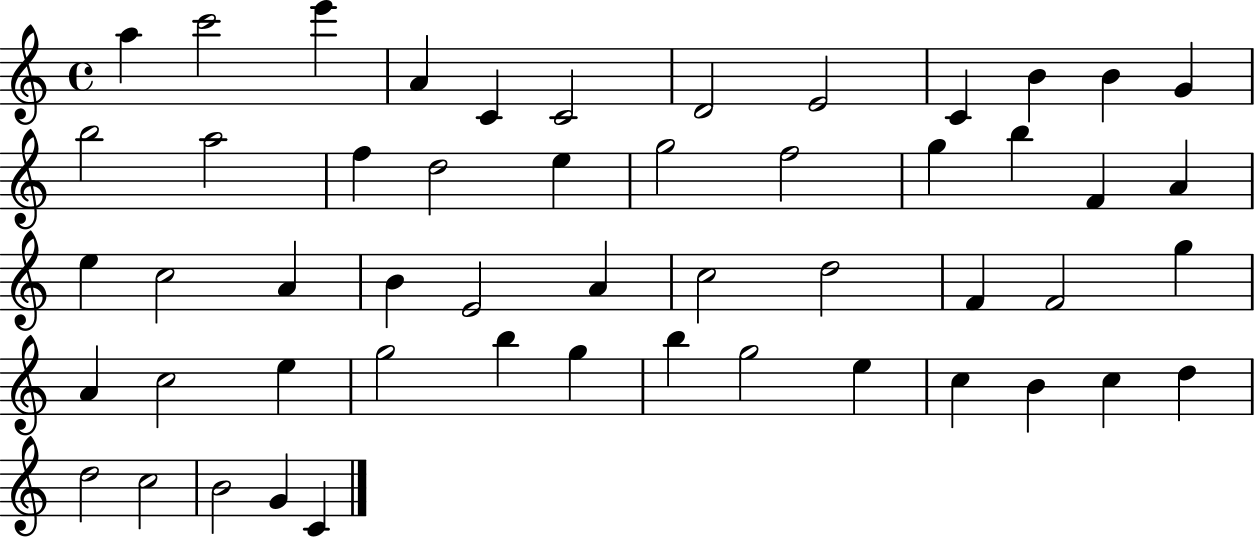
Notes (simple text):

A5/q C6/h E6/q A4/q C4/q C4/h D4/h E4/h C4/q B4/q B4/q G4/q B5/h A5/h F5/q D5/h E5/q G5/h F5/h G5/q B5/q F4/q A4/q E5/q C5/h A4/q B4/q E4/h A4/q C5/h D5/h F4/q F4/h G5/q A4/q C5/h E5/q G5/h B5/q G5/q B5/q G5/h E5/q C5/q B4/q C5/q D5/q D5/h C5/h B4/h G4/q C4/q